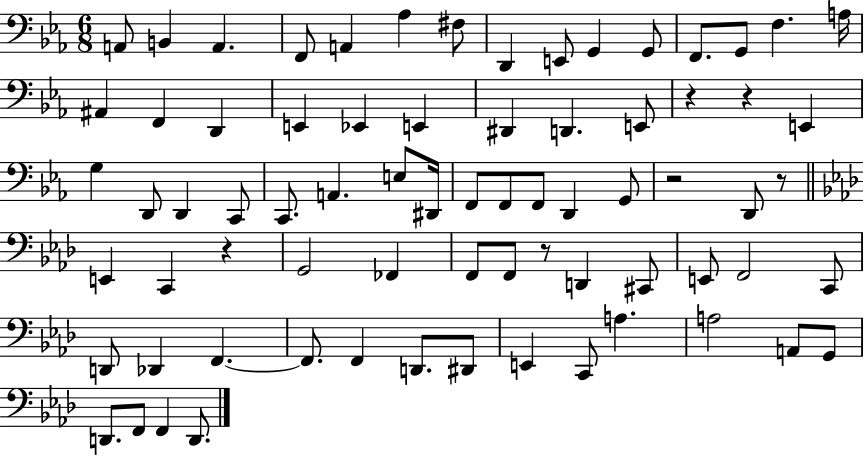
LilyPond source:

{
  \clef bass
  \numericTimeSignature
  \time 6/8
  \key ees \major
  a,8 b,4 a,4. | f,8 a,4 aes4 fis8 | d,4 e,8 g,4 g,8 | f,8. g,8 f4. a16 | \break ais,4 f,4 d,4 | e,4 ees,4 e,4 | dis,4 d,4. e,8 | r4 r4 e,4 | \break g4 d,8 d,4 c,8 | c,8. a,4. e8 dis,16 | f,8 f,8 f,8 d,4 g,8 | r2 d,8 r8 | \break \bar "||" \break \key f \minor e,4 c,4 r4 | g,2 fes,4 | f,8 f,8 r8 d,4 cis,8 | e,8 f,2 c,8 | \break d,8 des,4 f,4.~ | f,8. f,4 d,8. dis,8 | e,4 c,8 a4. | a2 a,8 g,8 | \break d,8. f,8 f,4 d,8. | \bar "|."
}